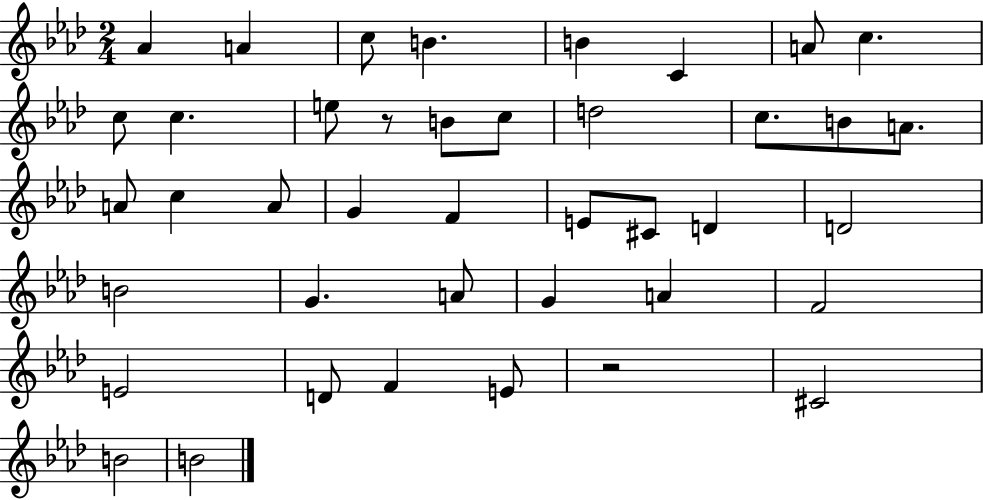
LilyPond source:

{
  \clef treble
  \numericTimeSignature
  \time 2/4
  \key aes \major
  aes'4 a'4 | c''8 b'4. | b'4 c'4 | a'8 c''4. | \break c''8 c''4. | e''8 r8 b'8 c''8 | d''2 | c''8. b'8 a'8. | \break a'8 c''4 a'8 | g'4 f'4 | e'8 cis'8 d'4 | d'2 | \break b'2 | g'4. a'8 | g'4 a'4 | f'2 | \break e'2 | d'8 f'4 e'8 | r2 | cis'2 | \break b'2 | b'2 | \bar "|."
}